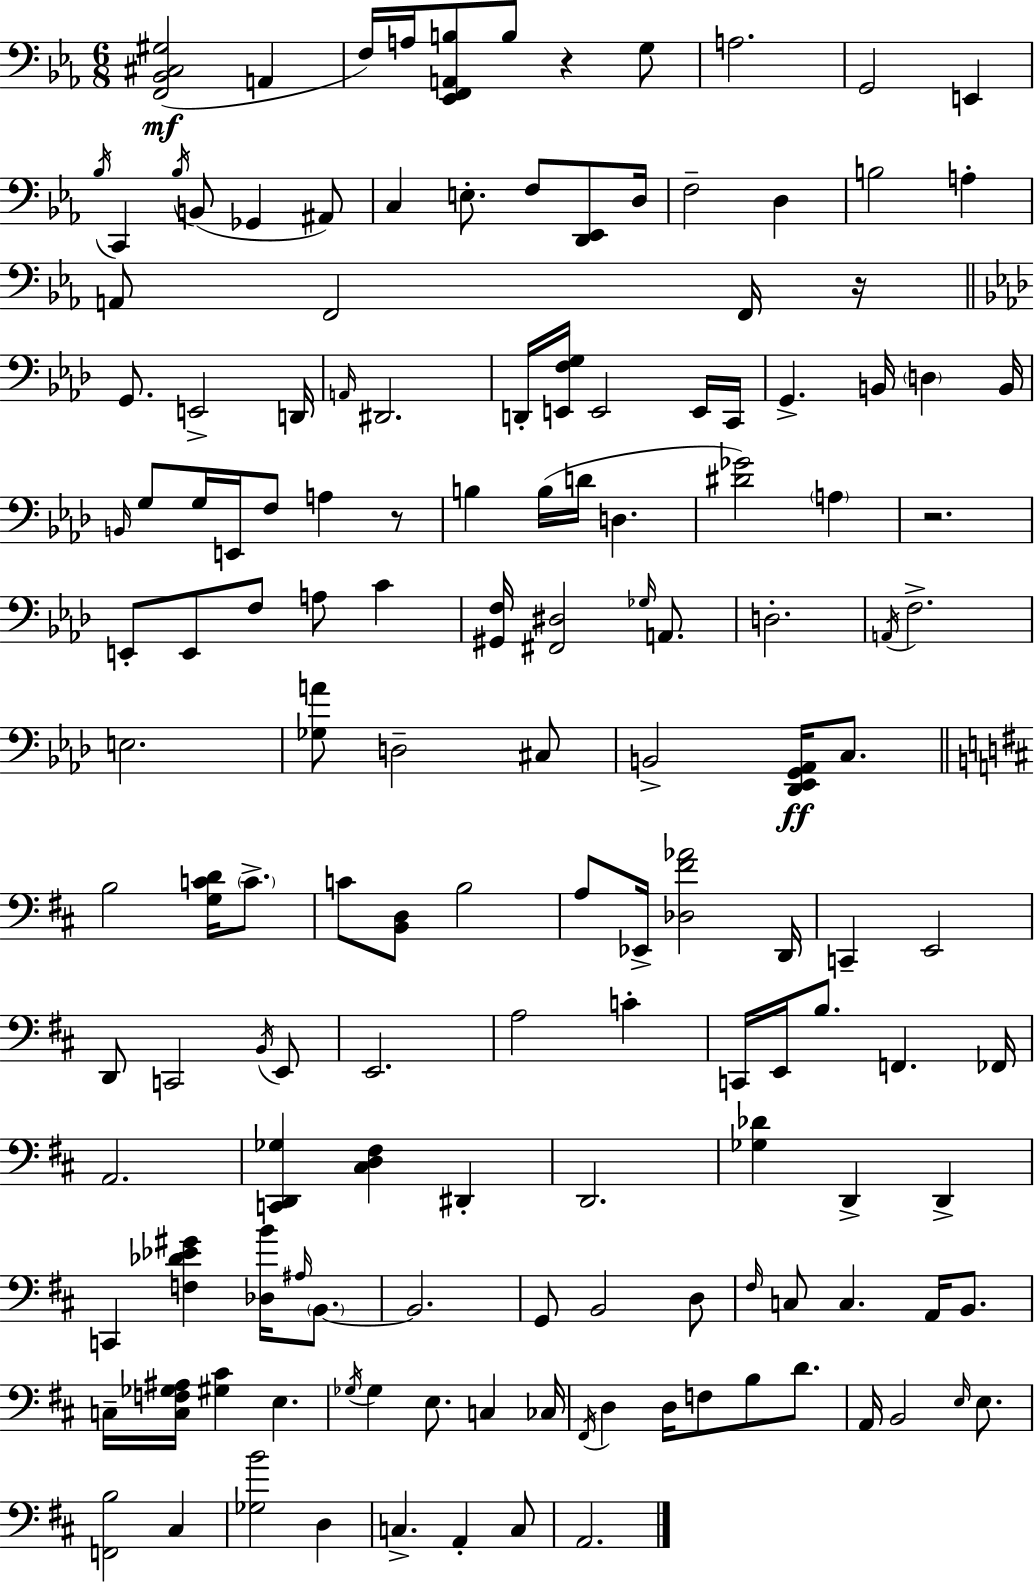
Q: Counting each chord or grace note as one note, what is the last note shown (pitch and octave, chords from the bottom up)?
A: A2